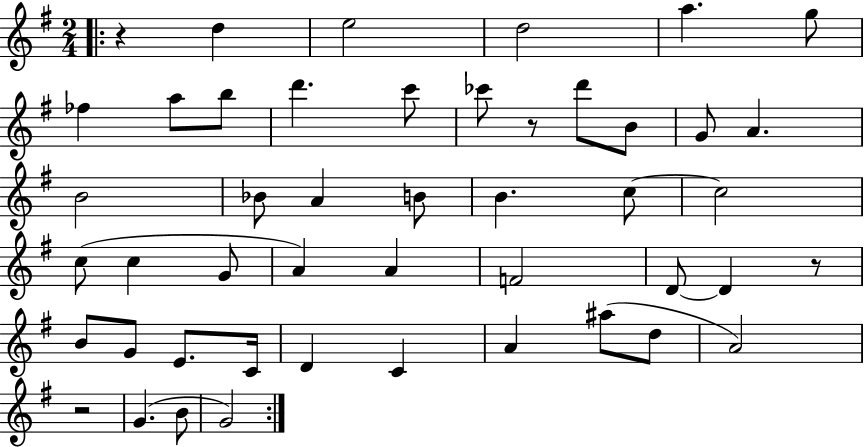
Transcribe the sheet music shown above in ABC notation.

X:1
T:
M:2/4
L:1/8
K:G
|: z2 d2 | e4 | d4 | a3 g |
_f2 a b | d'3 c' | _c' z d' B | G A3 |
B4 | _B A2 =B | B3 c- | c4 |
(c c2 G | A2) A2 | =F4 | D- D2 z |
B G E3/2 C/2 | D2 C2 | A2 (^a d | A4) |
z4 | (G3 B | G4) :|